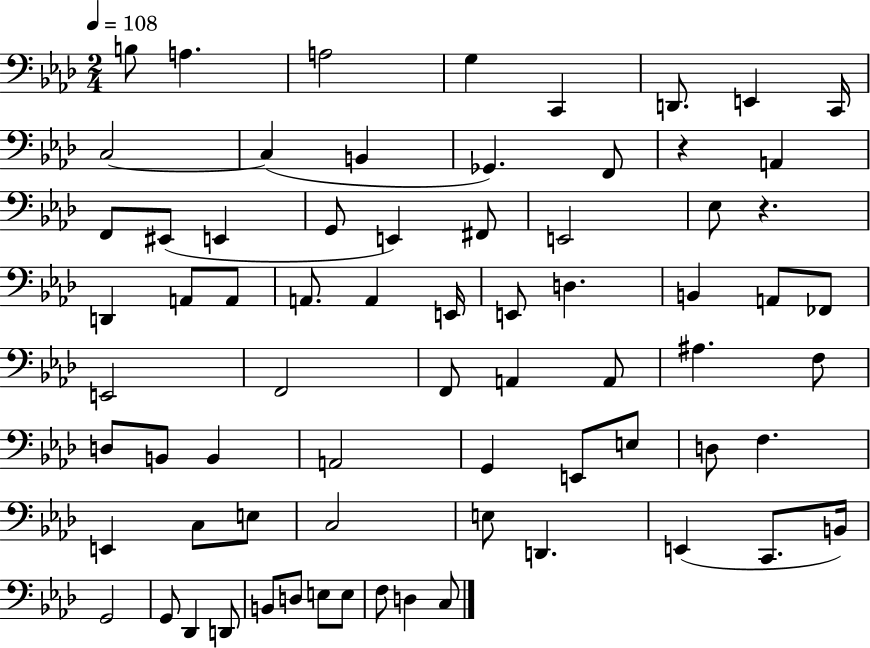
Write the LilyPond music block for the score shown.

{
  \clef bass
  \numericTimeSignature
  \time 2/4
  \key aes \major
  \tempo 4 = 108
  b8 a4. | a2 | g4 c,4 | d,8. e,4 c,16 | \break c2~ | c4( b,4 | ges,4.) f,8 | r4 a,4 | \break f,8 eis,8( e,4 | g,8 e,4) fis,8 | e,2 | ees8 r4. | \break d,4 a,8 a,8 | a,8. a,4 e,16 | e,8 d4. | b,4 a,8 fes,8 | \break e,2 | f,2 | f,8 a,4 a,8 | ais4. f8 | \break d8 b,8 b,4 | a,2 | g,4 e,8 e8 | d8 f4. | \break e,4 c8 e8 | c2 | e8 d,4. | e,4( c,8. b,16) | \break g,2 | g,8 des,4 d,8 | b,8 d8 e8 e8 | f8 d4 c8 | \break \bar "|."
}